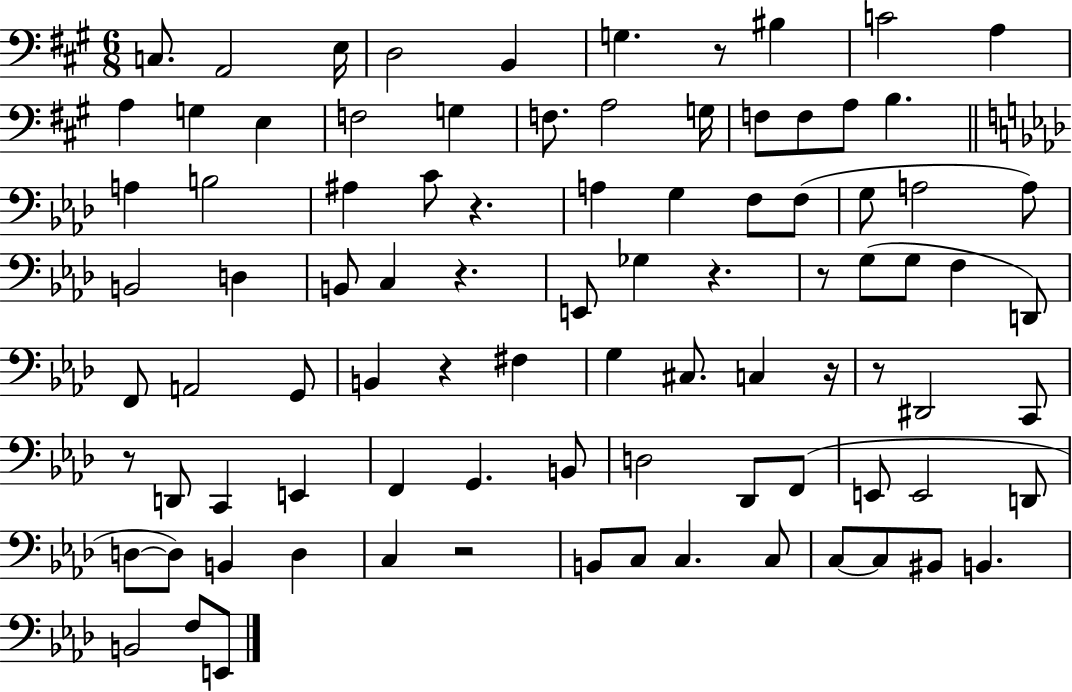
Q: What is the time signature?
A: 6/8